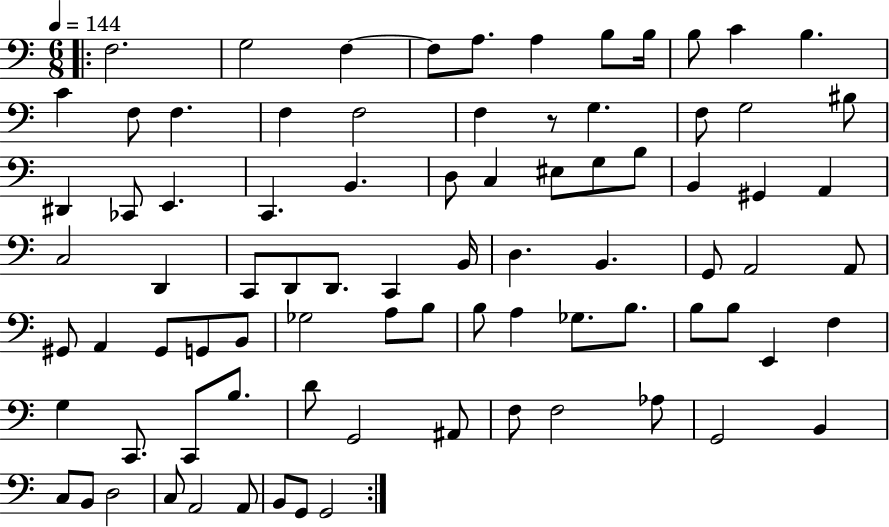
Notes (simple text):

F3/h. G3/h F3/q F3/e A3/e. A3/q B3/e B3/s B3/e C4/q B3/q. C4/q F3/e F3/q. F3/q F3/h F3/q R/e G3/q. F3/e G3/h B#3/e D#2/q Cb2/e E2/q. C2/q. B2/q. D3/e C3/q E#3/e G3/e B3/e B2/q G#2/q A2/q C3/h D2/q C2/e D2/e D2/e. C2/q B2/s D3/q. B2/q. G2/e A2/h A2/e G#2/e A2/q G#2/e G2/e B2/e Gb3/h A3/e B3/e B3/e A3/q Gb3/e. B3/e. B3/e B3/e E2/q F3/q G3/q C2/e. C2/e B3/e. D4/e G2/h A#2/e F3/e F3/h Ab3/e G2/h B2/q C3/e B2/e D3/h C3/e A2/h A2/e B2/e G2/e G2/h